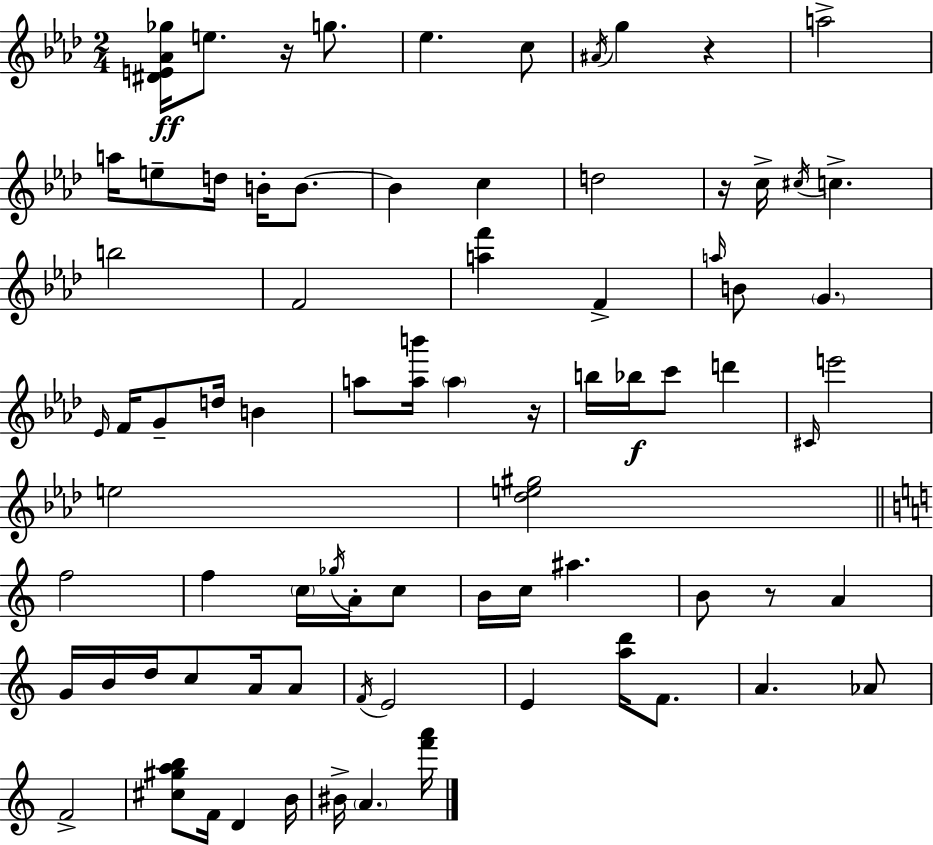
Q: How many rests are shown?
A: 5